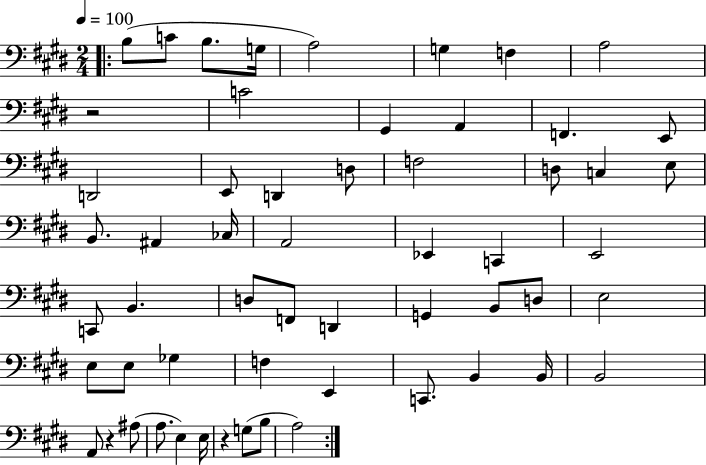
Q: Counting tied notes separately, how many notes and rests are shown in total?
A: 57